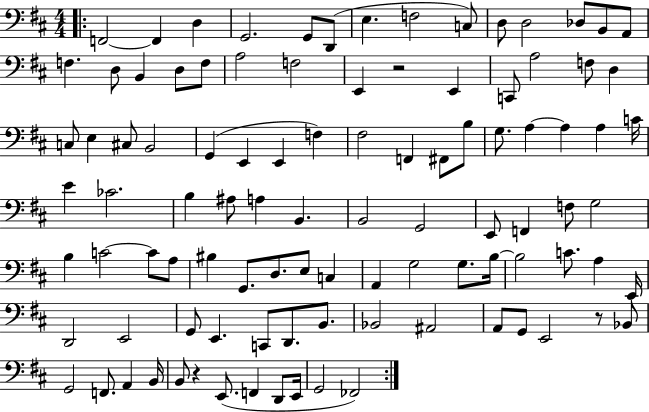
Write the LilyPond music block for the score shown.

{
  \clef bass
  \numericTimeSignature
  \time 4/4
  \key d \major
  \repeat volta 2 { \bar ".|:" f,2~ f,4 d4 | g,2. g,8 d,8( | e4. f2 c8) | d8 d2 des8 b,8 a,8 | \break f4. d8 b,4 d8 f8 | a2 f2 | e,4 r2 e,4 | c,8 a2 f8 d4 | \break c8 e4 cis8 b,2 | g,4( e,4 e,4 f4) | fis2 f,4 fis,8 b8 | g8. a4~ a4 a4 c'16 | \break e'4 ces'2. | b4 ais8 a4 b,4. | b,2 g,2 | e,8 f,4 f8 g2 | \break b4 c'2~ c'8 a8 | bis4 g,8. d8. e8 c4 | a,4 g2 g8. b16~ | b2 c'8. a4 e,16 | \break d,2 e,2 | g,8 e,4. c,8 d,8. b,8. | bes,2 ais,2 | a,8 g,8 e,2 r8 bes,8 | \break g,2 f,8. a,4 b,16 | b,8 r4 e,8.( f,4 d,8 e,16 | g,2 fes,2) | }
}